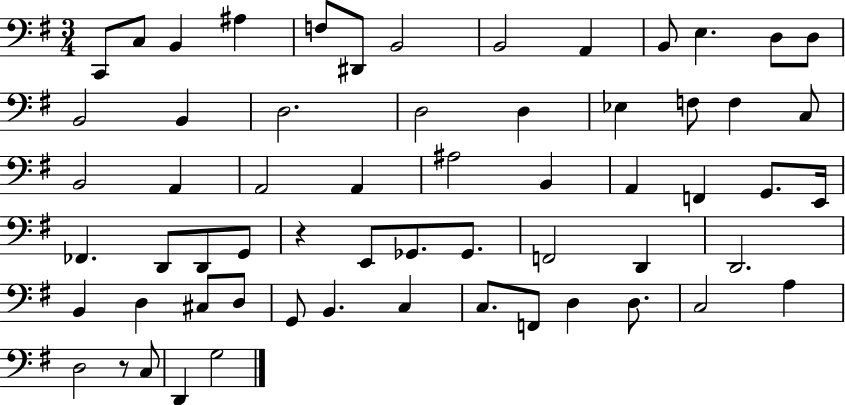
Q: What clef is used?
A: bass